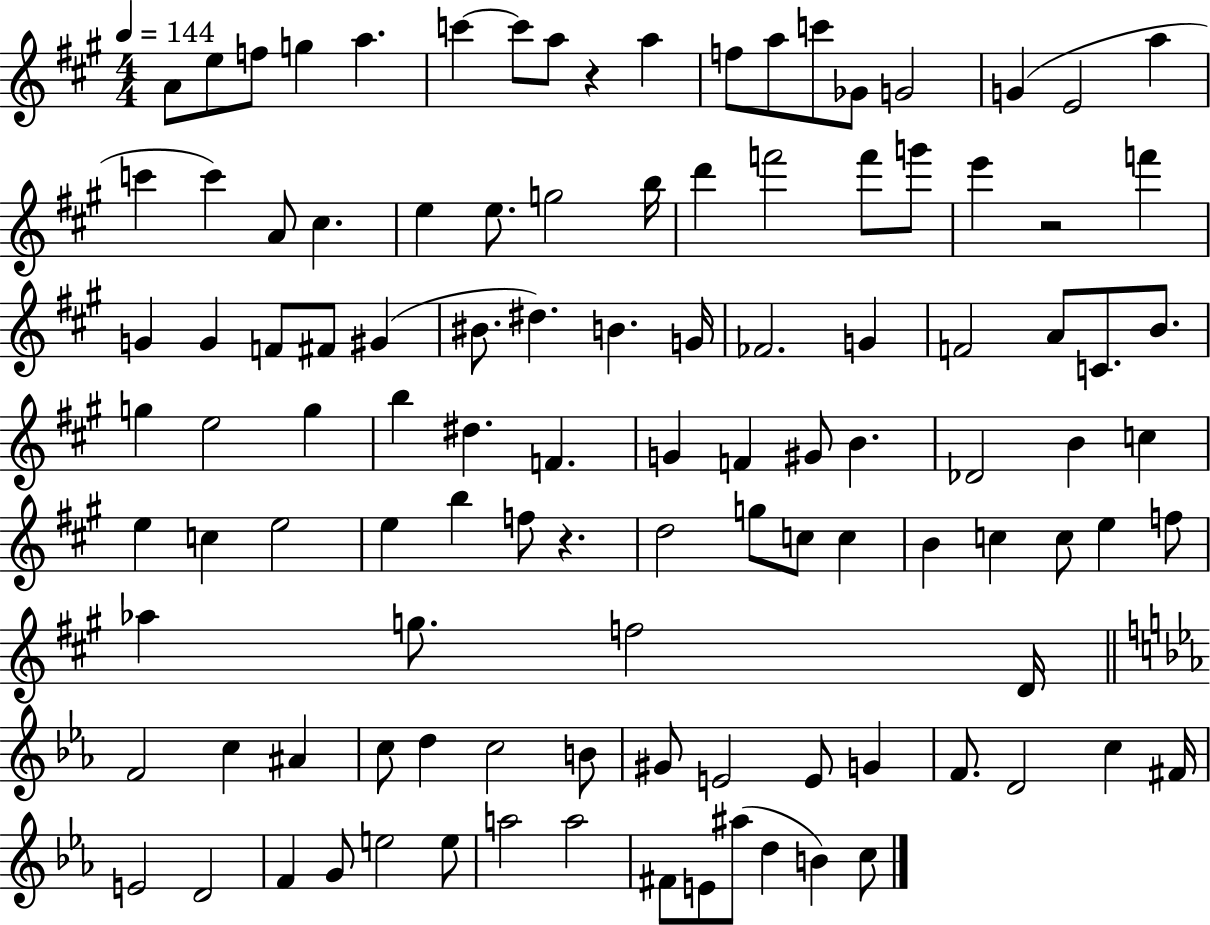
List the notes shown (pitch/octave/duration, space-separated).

A4/e E5/e F5/e G5/q A5/q. C6/q C6/e A5/e R/q A5/q F5/e A5/e C6/e Gb4/e G4/h G4/q E4/h A5/q C6/q C6/q A4/e C#5/q. E5/q E5/e. G5/h B5/s D6/q F6/h F6/e G6/e E6/q R/h F6/q G4/q G4/q F4/e F#4/e G#4/q B#4/e. D#5/q. B4/q. G4/s Fb4/h. G4/q F4/h A4/e C4/e. B4/e. G5/q E5/h G5/q B5/q D#5/q. F4/q. G4/q F4/q G#4/e B4/q. Db4/h B4/q C5/q E5/q C5/q E5/h E5/q B5/q F5/e R/q. D5/h G5/e C5/e C5/q B4/q C5/q C5/e E5/q F5/e Ab5/q G5/e. F5/h D4/s F4/h C5/q A#4/q C5/e D5/q C5/h B4/e G#4/e E4/h E4/e G4/q F4/e. D4/h C5/q F#4/s E4/h D4/h F4/q G4/e E5/h E5/e A5/h A5/h F#4/e E4/e A#5/e D5/q B4/q C5/e